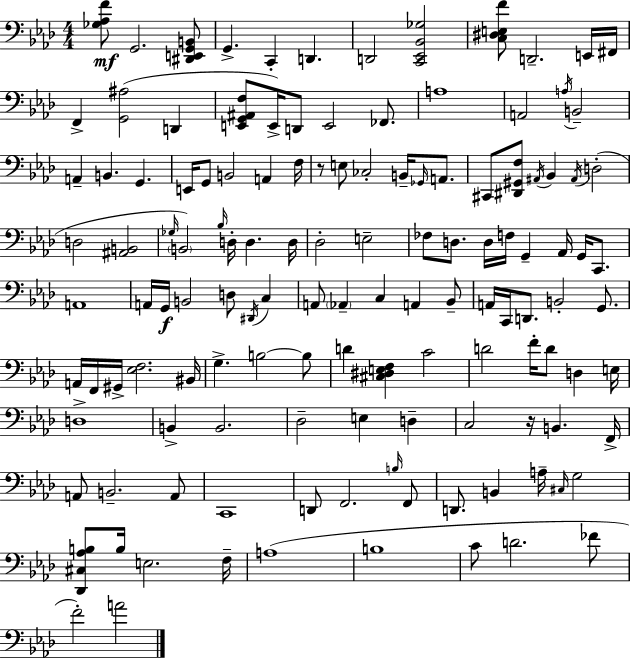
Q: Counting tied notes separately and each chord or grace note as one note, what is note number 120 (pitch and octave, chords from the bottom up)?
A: F3